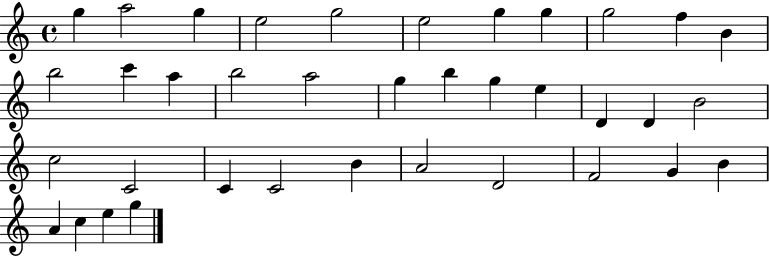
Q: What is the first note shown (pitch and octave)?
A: G5